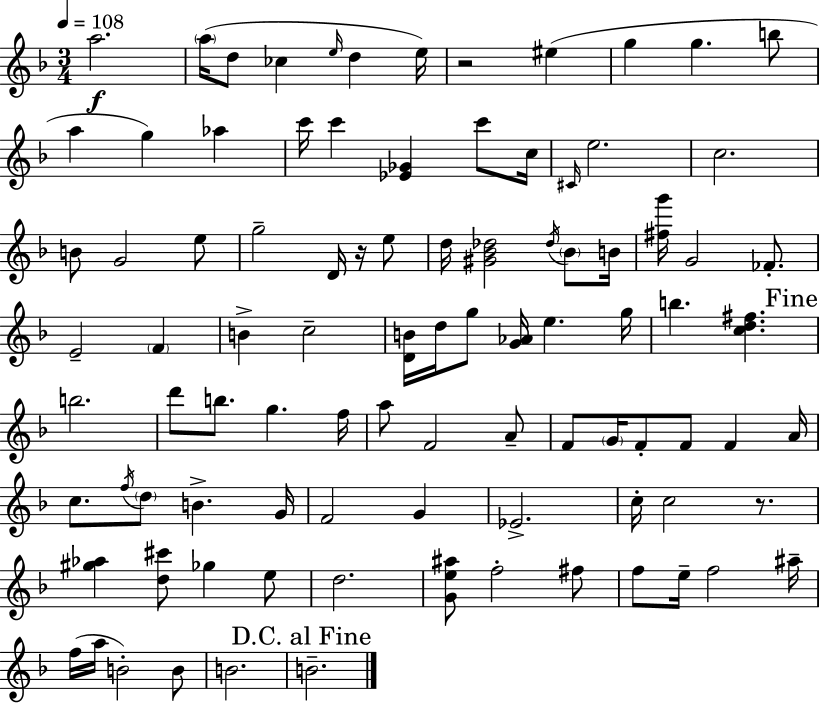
X:1
T:
M:3/4
L:1/8
Q:1/4=108
K:F
!f!a6 | (a/2 d _c2 {e/2} d2 e/2) | z4 (^e2 | g2 g3 =b |
a2 g2) _a2 | c'/2 c'2 [_E_G]2 c' c/2 | {^C/2} e6 | c6 |
=B G4 e | !tenuto!g4 D/2 z/2 e | d/2 [^GB_d]4 {/_d/2} B =B/2 | [^fg']/2 G4 ._F3/2 |
!tenuto!E4 F2 | !accent!=B2 !tenuto!c4 | [D=B]/2 d/2 g [G_A]/2 e3 g/2 | =b3 [cd^f]3 "^Fine"|
=b6 | d' =b3/2 g3 f/2 | a F4 !tenuto!A | F G/2 .F F F2 A/2 |
c3/2 {/f/2} d !accent!=B3 G/2 | F4 G2 | !accent!_E6 | .c/2 c4 z3/2 |
[^g_a]2 [d^c'] _g2 e | d6 | [Ge^a] .f4 ^f | f !tenuto!e/2 f4 !tenuto!^a/2 |
(f/2 a/2 .=B4) =B | =B6 | !tenuto!=B6 "^D.C. al Fine"|]